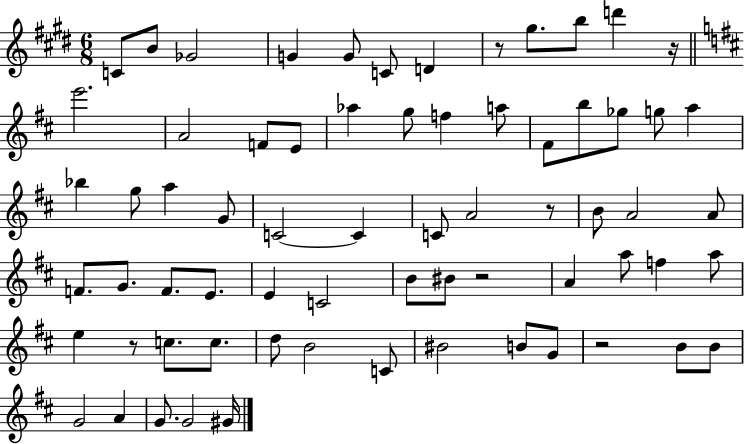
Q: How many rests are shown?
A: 6